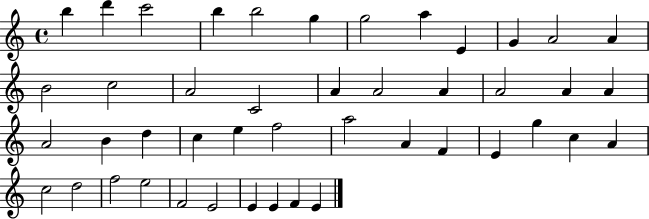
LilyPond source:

{
  \clef treble
  \time 4/4
  \defaultTimeSignature
  \key c \major
  b''4 d'''4 c'''2 | b''4 b''2 g''4 | g''2 a''4 e'4 | g'4 a'2 a'4 | \break b'2 c''2 | a'2 c'2 | a'4 a'2 a'4 | a'2 a'4 a'4 | \break a'2 b'4 d''4 | c''4 e''4 f''2 | a''2 a'4 f'4 | e'4 g''4 c''4 a'4 | \break c''2 d''2 | f''2 e''2 | f'2 e'2 | e'4 e'4 f'4 e'4 | \break \bar "|."
}